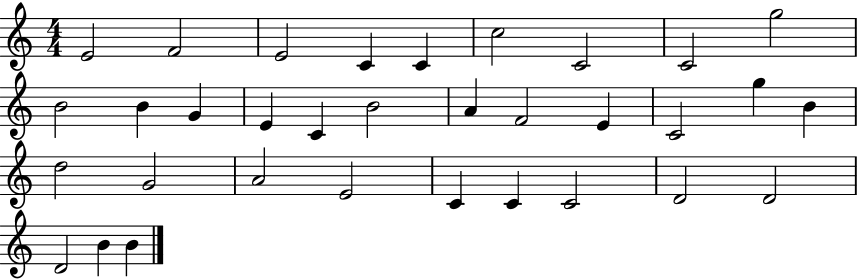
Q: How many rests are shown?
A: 0